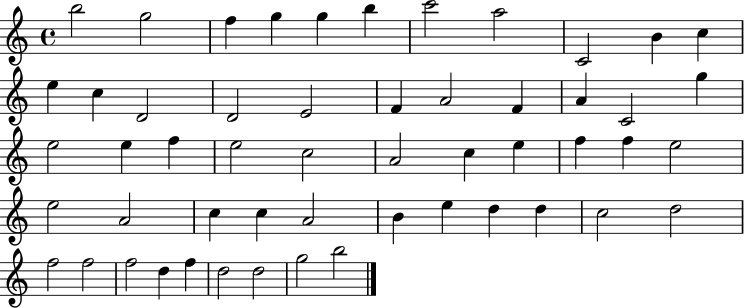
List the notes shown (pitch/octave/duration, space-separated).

B5/h G5/h F5/q G5/q G5/q B5/q C6/h A5/h C4/h B4/q C5/q E5/q C5/q D4/h D4/h E4/h F4/q A4/h F4/q A4/q C4/h G5/q E5/h E5/q F5/q E5/h C5/h A4/h C5/q E5/q F5/q F5/q E5/h E5/h A4/h C5/q C5/q A4/h B4/q E5/q D5/q D5/q C5/h D5/h F5/h F5/h F5/h D5/q F5/q D5/h D5/h G5/h B5/h